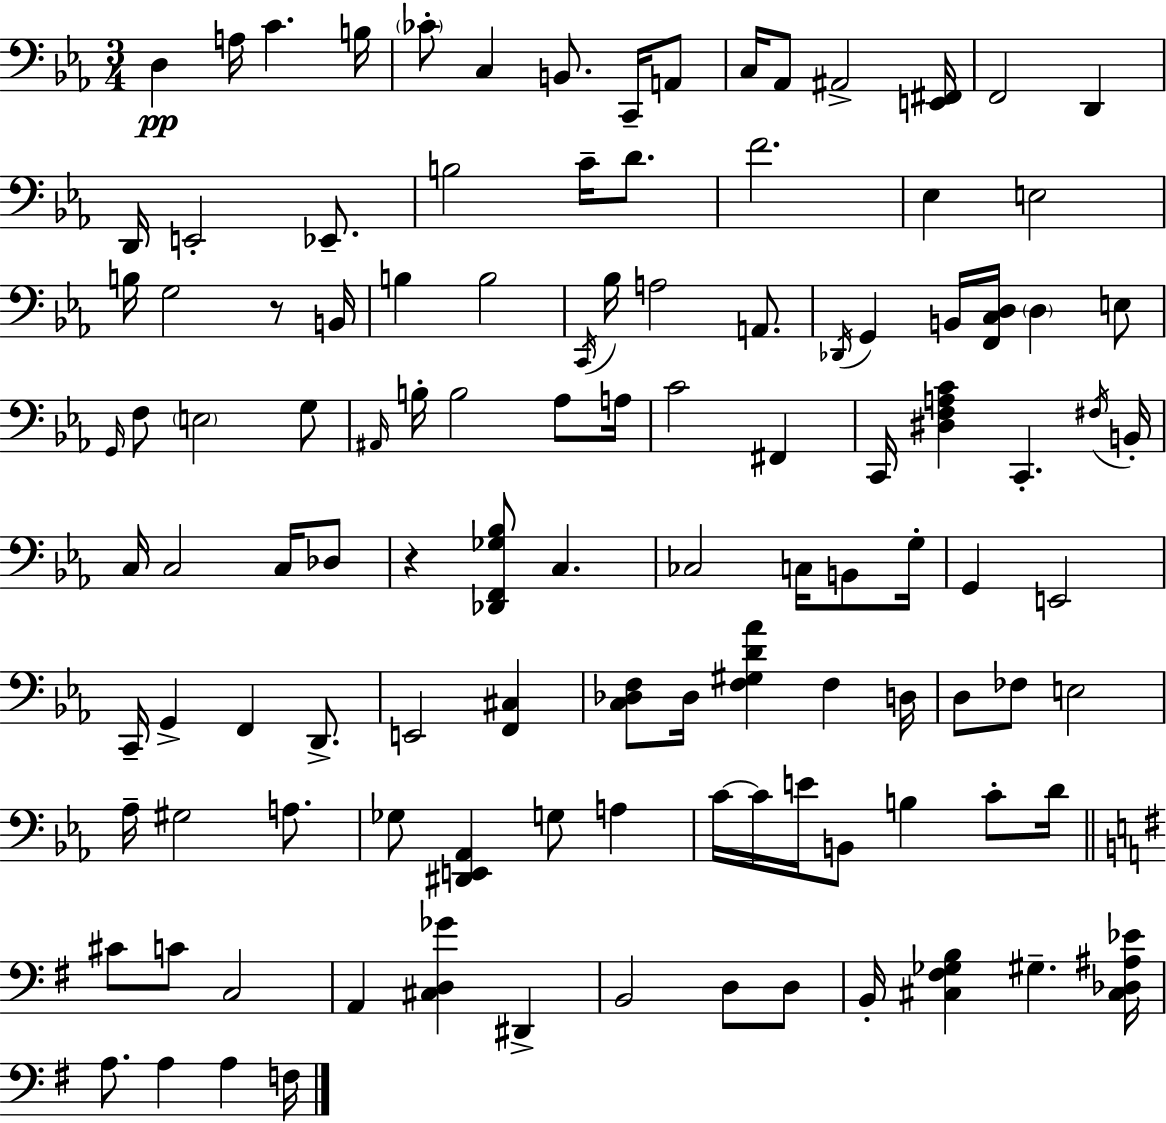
{
  \clef bass
  \numericTimeSignature
  \time 3/4
  \key ees \major
  d4\pp a16 c'4. b16 | \parenthesize ces'8-. c4 b,8. c,16-- a,8 | c16 aes,8 ais,2-> <e, fis,>16 | f,2 d,4 | \break d,16 e,2-. ees,8.-- | b2 c'16-- d'8. | f'2. | ees4 e2 | \break b16 g2 r8 b,16 | b4 b2 | \acciaccatura { c,16 } bes16 a2 a,8. | \acciaccatura { des,16 } g,4 b,16 <f, c d>16 \parenthesize d4 e8 | \break \grace { g,16 } f8 \parenthesize e2 g8 | \grace { ais,16 } b16-. b2 aes8 a16 | c'2 fis,4 | c,16 <dis f a c'>4 c,4.-. \acciaccatura { fis16 } b,16-. | \break c16 c2 c16 des8 | r4 <des, f, ges bes>8 c4. | ces2 c16 b,8 g16-. | g,4 e,2 | \break c,16-- g,4-> f,4 d,8.-> | e,2 <f, cis>4 | <c des f>8 des16 <f gis d' aes'>4 f4 d16 | d8 fes8 e2 | \break aes16-- gis2 a8. | ges8 <dis, e, aes,>4 g8 a4 | c'16~ c'16 e'16 b,8 b4 c'8-. d'16 | \bar "||" \break \key e \minor cis'8 c'8 c2 | a,4 <cis d ges'>4 dis,4-> | b,2 d8 d8 | b,16-. <cis fis ges b>4 gis4.-- <cis des ais ees'>16 | \break a8. a4 a4 f16 | \bar "|."
}